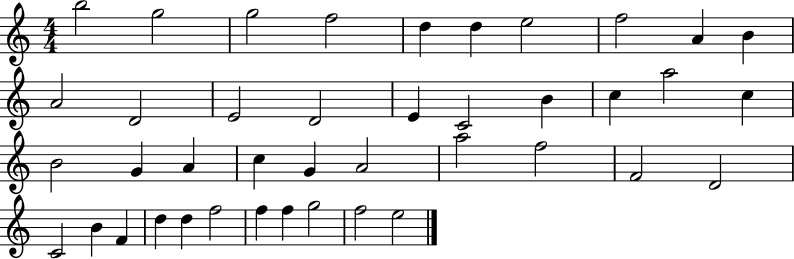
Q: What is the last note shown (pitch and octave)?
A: E5